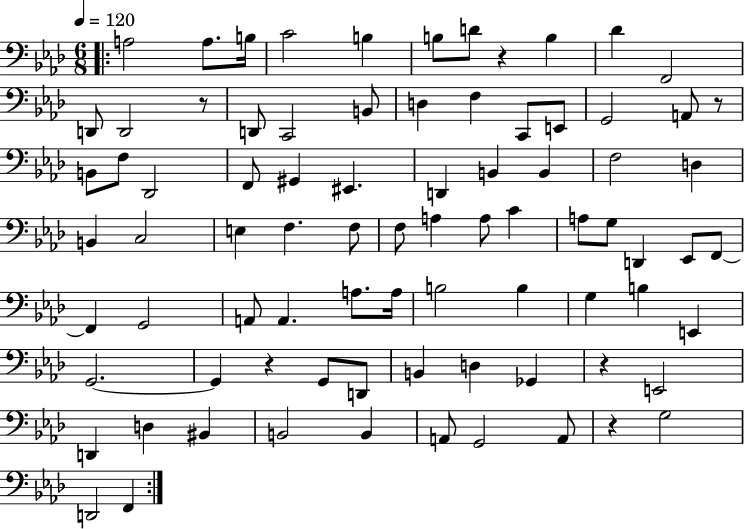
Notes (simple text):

A3/h A3/e. B3/s C4/h B3/q B3/e D4/e R/q B3/q Db4/q F2/h D2/e D2/h R/e D2/e C2/h B2/e D3/q F3/q C2/e E2/e G2/h A2/e R/e B2/e F3/e Db2/h F2/e G#2/q E#2/q. D2/q B2/q B2/q F3/h D3/q B2/q C3/h E3/q F3/q. F3/e F3/e A3/q A3/e C4/q A3/e G3/e D2/q Eb2/e F2/e F2/q G2/h A2/e A2/q. A3/e. A3/s B3/h B3/q G3/q B3/q E2/q G2/h. G2/q R/q G2/e D2/e B2/q D3/q Gb2/q R/q E2/h D2/q D3/q B#2/q B2/h B2/q A2/e G2/h A2/e R/q G3/h D2/h F2/q